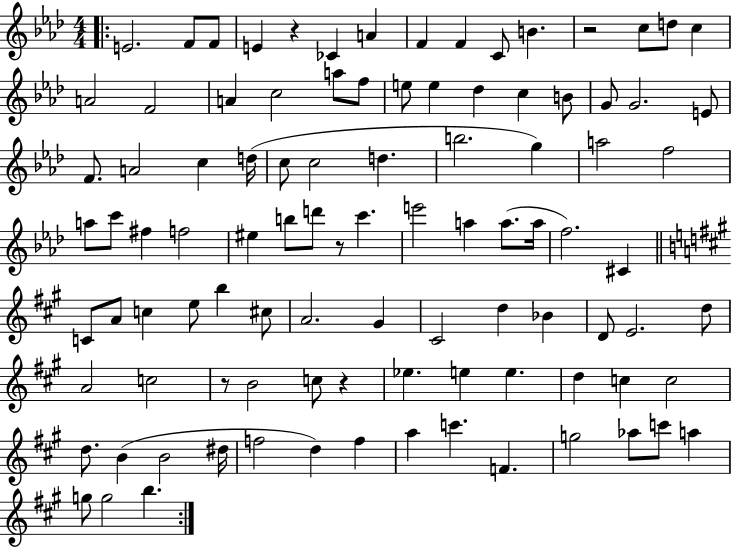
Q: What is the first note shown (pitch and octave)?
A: E4